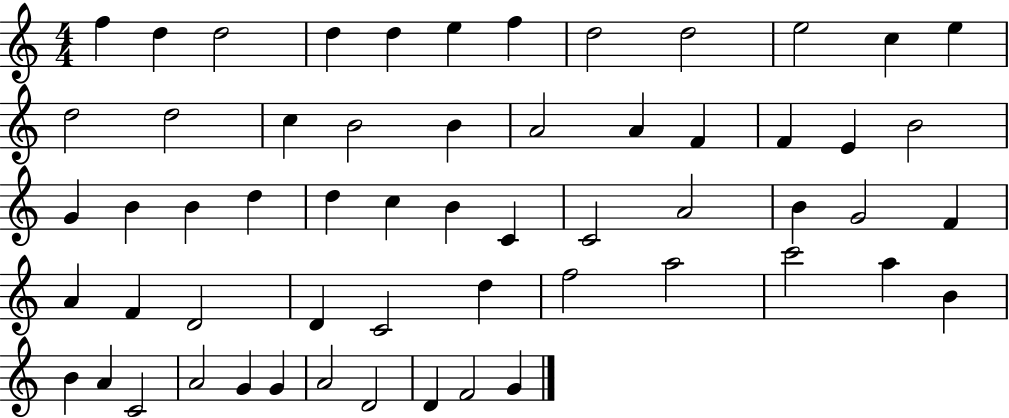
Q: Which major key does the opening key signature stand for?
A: C major